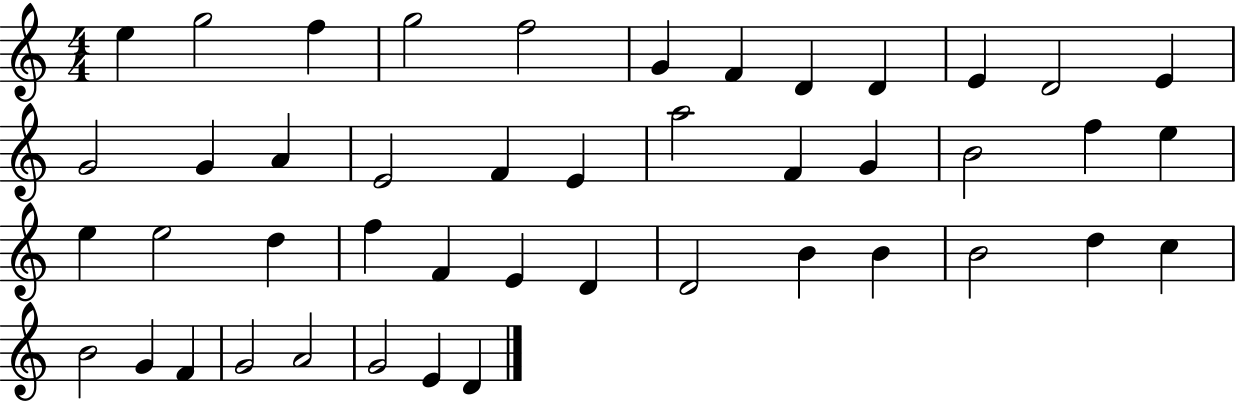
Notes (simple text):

E5/q G5/h F5/q G5/h F5/h G4/q F4/q D4/q D4/q E4/q D4/h E4/q G4/h G4/q A4/q E4/h F4/q E4/q A5/h F4/q G4/q B4/h F5/q E5/q E5/q E5/h D5/q F5/q F4/q E4/q D4/q D4/h B4/q B4/q B4/h D5/q C5/q B4/h G4/q F4/q G4/h A4/h G4/h E4/q D4/q